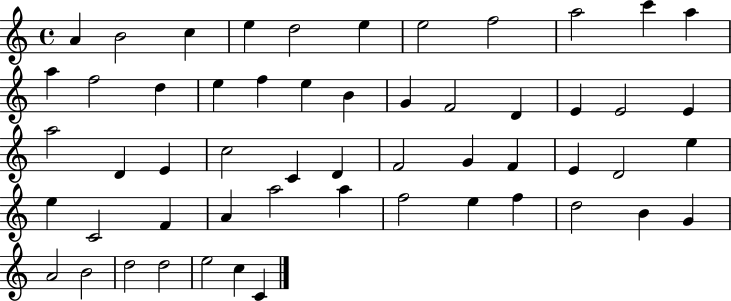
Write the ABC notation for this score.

X:1
T:
M:C
L:1/8
K:C
A2 B4 c2 | e2 d4 e2 | e4 f4 | a4 c'2 a2 |
a2 f4 d2 | e2 f2 e2 B2 | G2 F4 D2 | E2 E4 E2 |
a4 D2 E2 | c4 C2 D2 | F4 G2 F2 | E2 D4 e2 |
e2 C4 F2 | A2 a4 a2 | f4 e2 f2 | d4 B2 G2 |
A4 B4 | d4 d4 | e4 c2 C2 |]